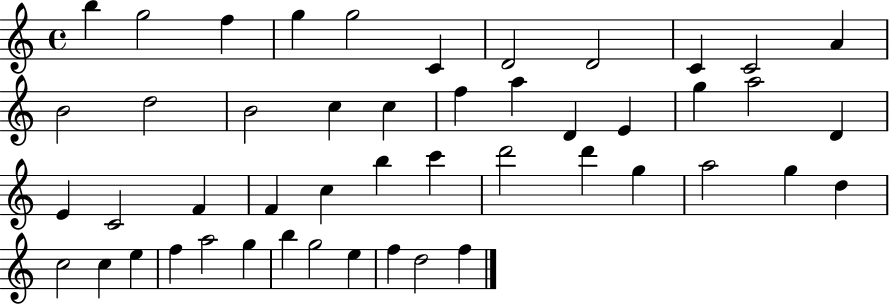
B5/q G5/h F5/q G5/q G5/h C4/q D4/h D4/h C4/q C4/h A4/q B4/h D5/h B4/h C5/q C5/q F5/q A5/q D4/q E4/q G5/q A5/h D4/q E4/q C4/h F4/q F4/q C5/q B5/q C6/q D6/h D6/q G5/q A5/h G5/q D5/q C5/h C5/q E5/q F5/q A5/h G5/q B5/q G5/h E5/q F5/q D5/h F5/q